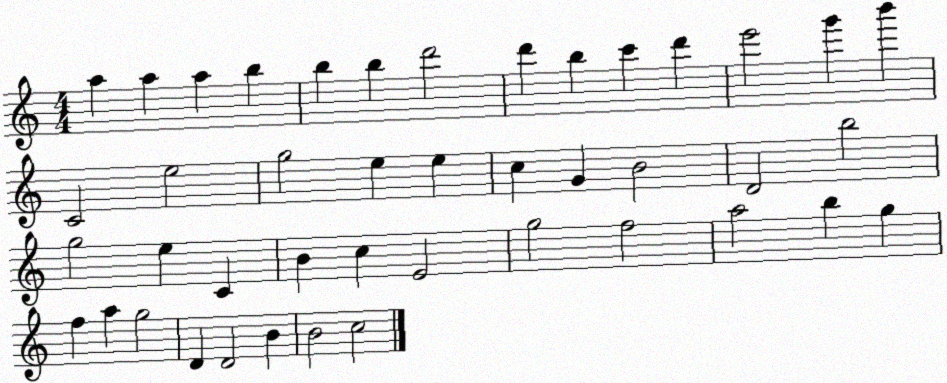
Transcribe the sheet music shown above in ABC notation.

X:1
T:
M:4/4
L:1/8
K:C
a2 a2 a2 b2 | b2 b2 d'4 | d'2 b2 c'2 d'2 | e'4 g'2 b'2 |
C4 e4 | g4 e2 e2 | c2 G2 B4 | D4 b4 |
g4 e2 C2 | B2 c2 E4 | g4 f4 | a4 b2 g2 |
f2 a2 g4 | D2 D4 B2 | B4 c4 |]